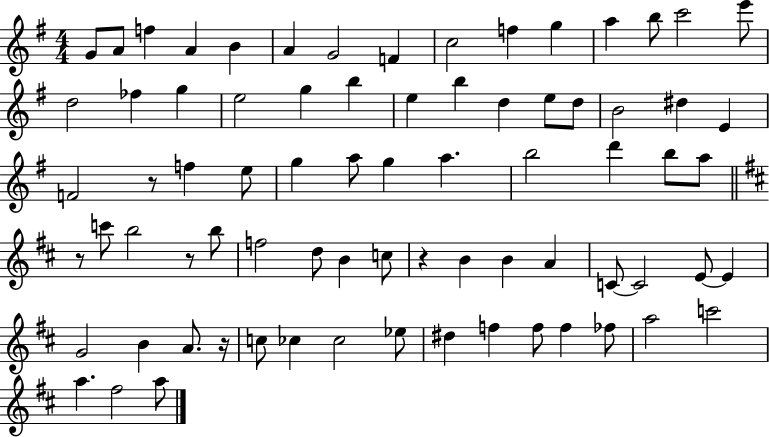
{
  \clef treble
  \numericTimeSignature
  \time 4/4
  \key g \major
  g'8 a'8 f''4 a'4 b'4 | a'4 g'2 f'4 | c''2 f''4 g''4 | a''4 b''8 c'''2 e'''8 | \break d''2 fes''4 g''4 | e''2 g''4 b''4 | e''4 b''4 d''4 e''8 d''8 | b'2 dis''4 e'4 | \break f'2 r8 f''4 e''8 | g''4 a''8 g''4 a''4. | b''2 d'''4 b''8 a''8 | \bar "||" \break \key d \major r8 c'''8 b''2 r8 b''8 | f''2 d''8 b'4 c''8 | r4 b'4 b'4 a'4 | c'8~ c'2 e'8~ e'4 | \break g'2 b'4 a'8. r16 | c''8 ces''4 ces''2 ees''8 | dis''4 f''4 f''8 f''4 fes''8 | a''2 c'''2 | \break a''4. fis''2 a''8 | \bar "|."
}